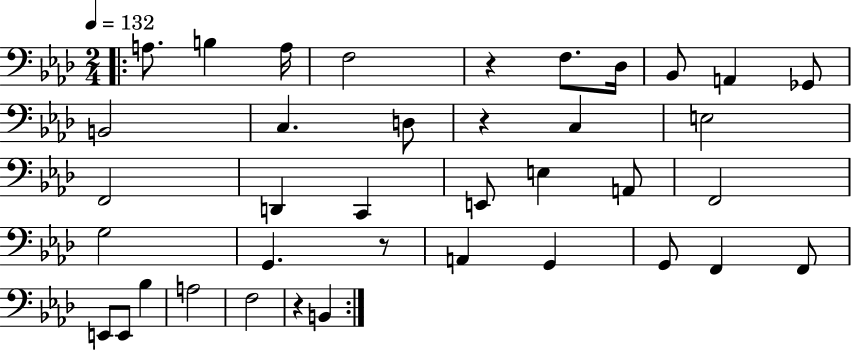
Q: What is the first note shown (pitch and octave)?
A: A3